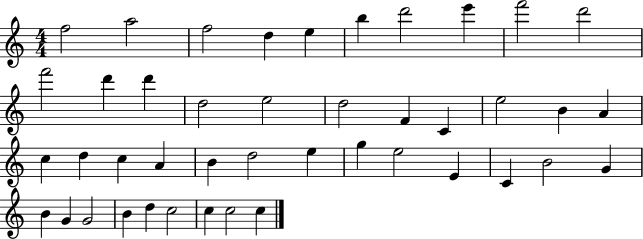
F5/h A5/h F5/h D5/q E5/q B5/q D6/h E6/q F6/h D6/h F6/h D6/q D6/q D5/h E5/h D5/h F4/q C4/q E5/h B4/q A4/q C5/q D5/q C5/q A4/q B4/q D5/h E5/q G5/q E5/h E4/q C4/q B4/h G4/q B4/q G4/q G4/h B4/q D5/q C5/h C5/q C5/h C5/q